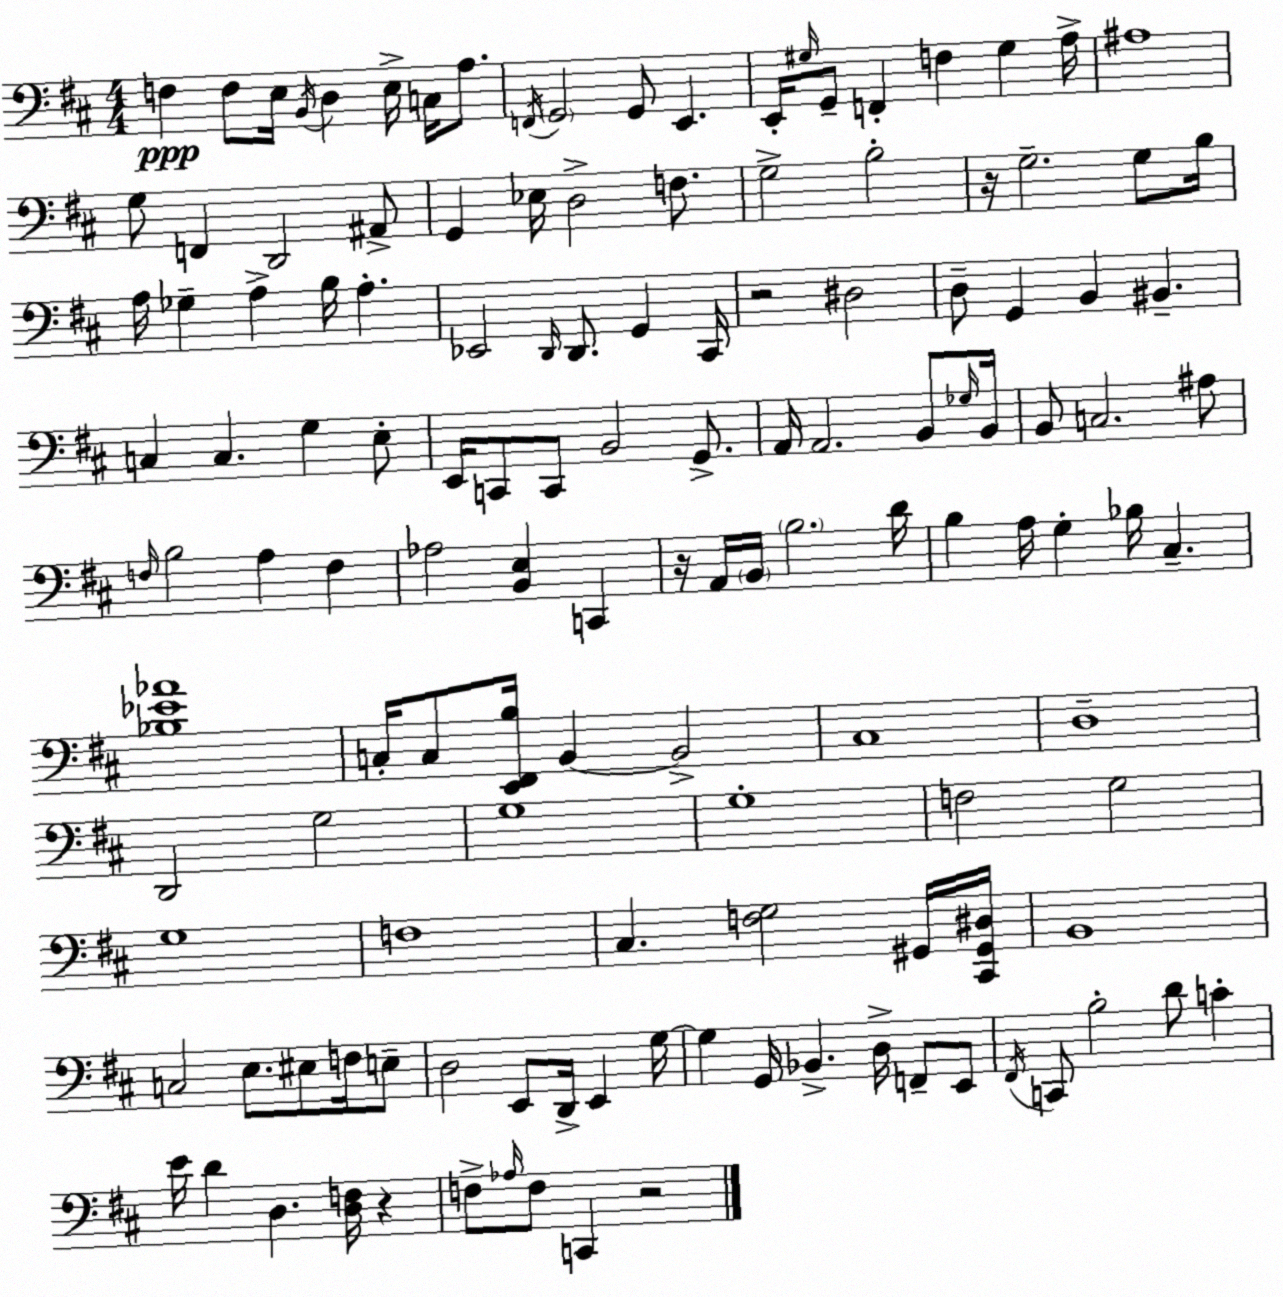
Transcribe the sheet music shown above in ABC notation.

X:1
T:
M:4/4
L:1/8
K:D clef=bass
!ppp!=F,2 =F, E,/2 {/B,,/2} D,2 !accent!E,/2 =C,/2 A,3/2 | {/=F,,/2} G,,4 G,, E,,3 | .E,,/2 {^G,/2} !tenuto!=G,, .=F,,2 =F,2 ^G,2 !accent!A,/2 | ^A,8 |
G, =F,,2 D,,4 !accent!^A,, | G,,2 _E,/2 !accent!D,4 =F,3/2 | !accent!G,4 .B,4 | z/2 !tenuto!G,6 G, B,/2 |
A,/2 !tenuto!_G,2 !accent!A,2 B,/2 .A,3 | _E,,4 {D,,/2} D,,3/2 G,,2 C,,/2 | z4 ^D,4 | !tenuto!D, G,,2 B,,2 !tenuto!^B,,3 |
=C,2 =C,3 G,2 .E, | E,,/2 =C,, =C,, B,,4 !accent!G,,3/2 | A,,/2 A,,6 B,, {_G,/2} B,,/2 | B,, =C,6 ^A, |
{=F,/2} B,4 A,2 =F,2 | _A,4 [B,,E,]2 =C,,2 | z/2 A,,/2 B,,/2 B,6 D/2 | B,2 A,/2 .G,2 _B,/2 !tenuto!C,3 |
[_B,_E_A]8 | .=C,/2 =C, [E,,F,,B,]/2 B,,2- !accent!B,,4 | C,8 | !tenuto!D,8 |
D,,4 G,4 | G,8 | .G,8 | =F,4 G,4 |
G,8 | =F,8 | C,3 [=F,G,]4 ^G,,/2 [C,,^G,,^D,]/2 | B,,8 |
=C,4 E,3/2 ^E, =F,/2 !tenuto!=E, | D,4 E,, !accent!D,,/2 E,,2 G,/2- | G,2 G,,/2 !accent!_B,,3 !accent!D,/2 !tenuto!=F,, E,, | {/F,,/2} =C,, .B,4 D .=C2 |
E/2 D2 D,3 [D,=F,]/2 z2 | !accent!=F, {_A,/2} =F, =C,,2 z4 |]